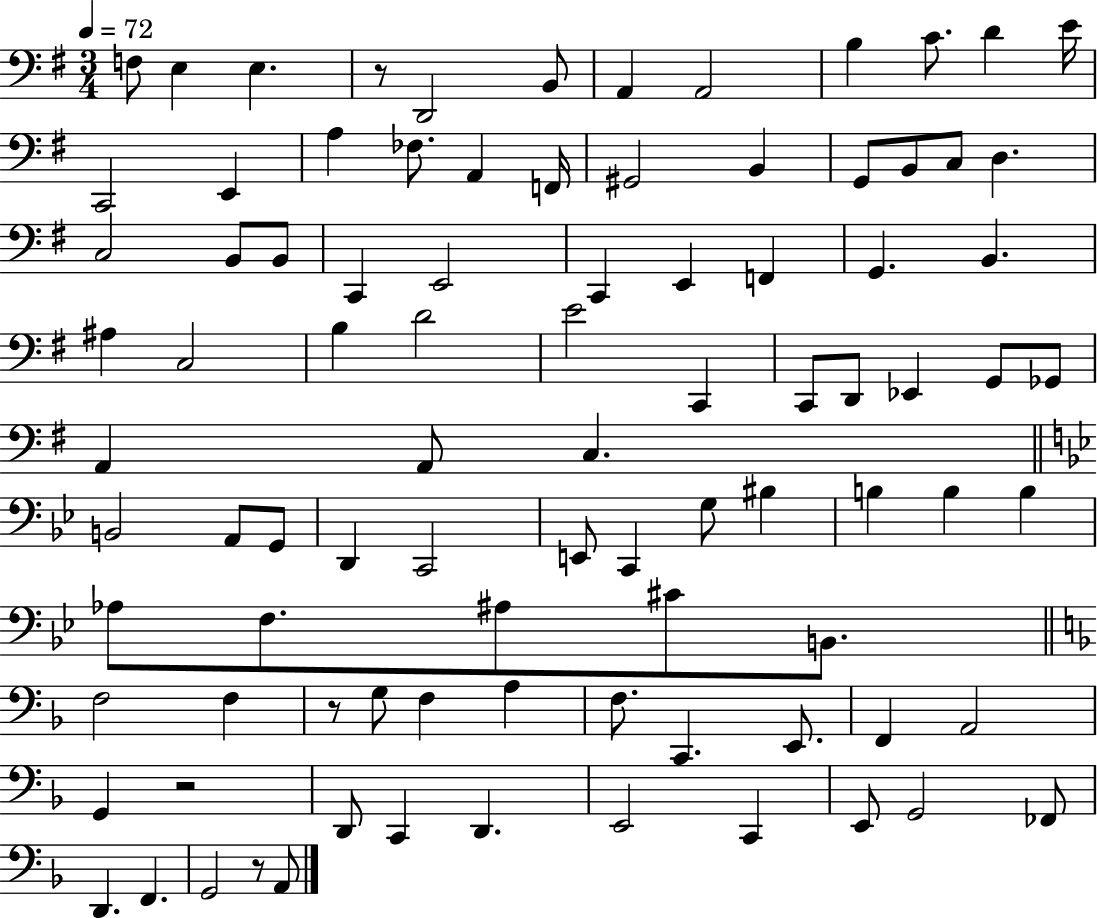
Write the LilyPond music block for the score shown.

{
  \clef bass
  \numericTimeSignature
  \time 3/4
  \key g \major
  \tempo 4 = 72
  f8 e4 e4. | r8 d,2 b,8 | a,4 a,2 | b4 c'8. d'4 e'16 | \break c,2 e,4 | a4 fes8. a,4 f,16 | gis,2 b,4 | g,8 b,8 c8 d4. | \break c2 b,8 b,8 | c,4 e,2 | c,4 e,4 f,4 | g,4. b,4. | \break ais4 c2 | b4 d'2 | e'2 c,4 | c,8 d,8 ees,4 g,8 ges,8 | \break a,4 a,8 c4. | \bar "||" \break \key g \minor b,2 a,8 g,8 | d,4 c,2 | e,8 c,4 g8 bis4 | b4 b4 b4 | \break aes8 f8. ais8 cis'8 b,8. | \bar "||" \break \key f \major f2 f4 | r8 g8 f4 a4 | f8. c,4. e,8. | f,4 a,2 | \break g,4 r2 | d,8 c,4 d,4. | e,2 c,4 | e,8 g,2 fes,8 | \break d,4. f,4. | g,2 r8 a,8 | \bar "|."
}